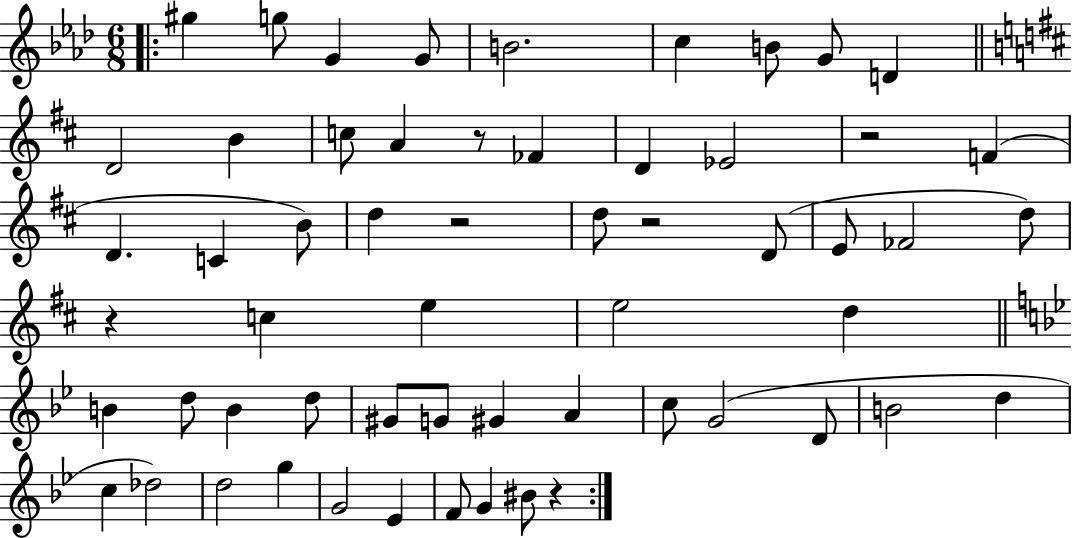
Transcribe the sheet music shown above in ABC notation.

X:1
T:
M:6/8
L:1/8
K:Ab
|: ^g2 =g =G2 =G | =B6 | c2 =B G =D2 ||
K:D
D4 B2 | =c A2 z _F2 | D2 _E4 | z4 (=F2 |
D3 =C2 B) | d2 z4 | d z4 (D | E _F4 d) |
z2 =c2 e2 | e4 d2 ||
K:Bb
=B2 d =B2 d | ^G =G ^G2 A2 | c (G4 D | =B4 d2 |
c2 _d4) | d4 g2 | G4 E2 | F G2 ^B z2 :|